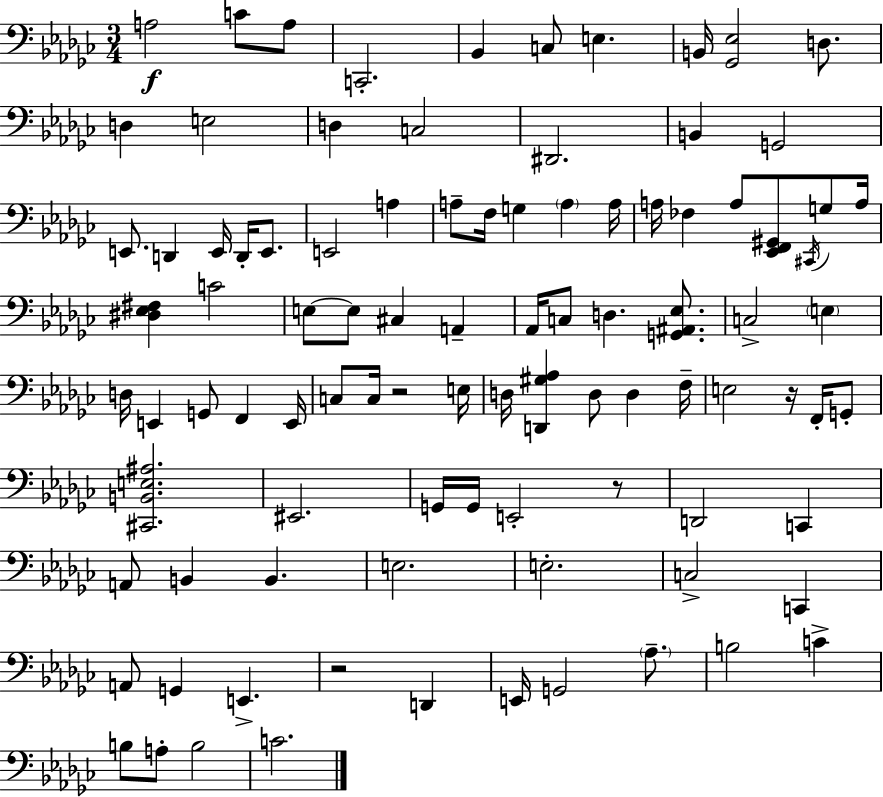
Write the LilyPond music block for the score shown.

{
  \clef bass
  \numericTimeSignature
  \time 3/4
  \key ees \minor
  a2\f c'8 a8 | c,2.-. | bes,4 c8 e4. | b,16 <ges, ees>2 d8. | \break d4 e2 | d4 c2 | dis,2. | b,4 g,2 | \break e,8. d,4 e,16 d,16-. e,8. | e,2 a4 | a8-- f16 g4 \parenthesize a4 a16 | a16 fes4 a8 <ees, f, gis,>8 \acciaccatura { cis,16 } g8 a16 | \break <dis ees fis>4 c'2 | e8~ e8 cis4 a,4-- | aes,16 c8 d4. <g, ais, ees>8. | c2-> \parenthesize e4 | \break d16 e,4 g,8 f,4 e,16 | c8 c16 r2 e16 | d16 <d, gis aes>4 d8 d4 f16-- | e2 r16 f,16-. g,8-. | \break <cis, b, e ais>2. | eis,2. | g,16 g,16 e,2-. r8 | d,2 c,4 | \break a,8 b,4 b,4. | e2. | e2.-. | c2-> c,4 | \break a,8 g,4 e,4.-> | r2 d,4 | e,16 g,2 \parenthesize aes8.-- | b2 c'4-> | \break b8 a8-. b2 | c'2. | \bar "|."
}